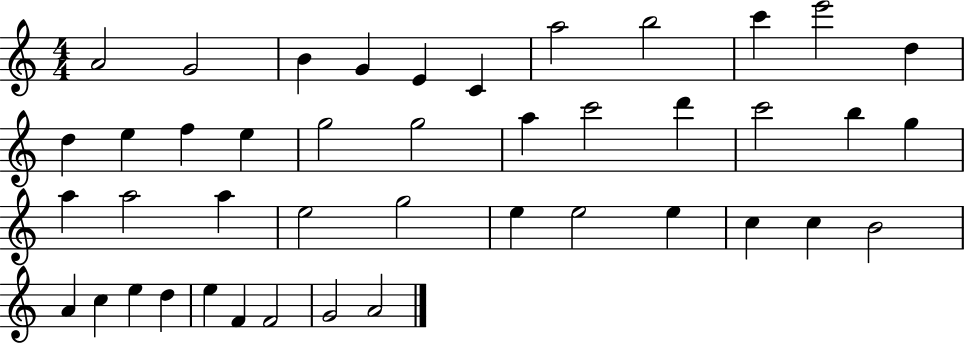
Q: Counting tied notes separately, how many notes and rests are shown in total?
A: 43